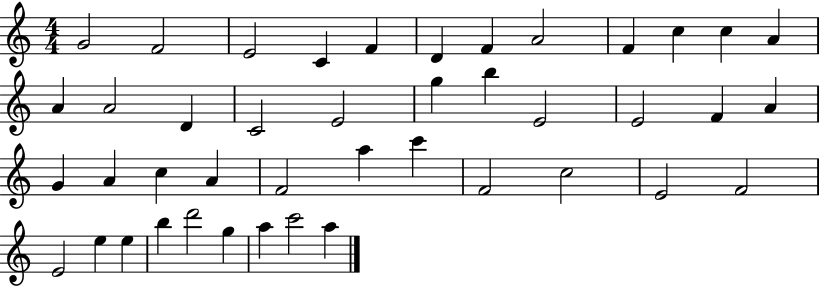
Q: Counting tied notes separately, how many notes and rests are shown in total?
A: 43